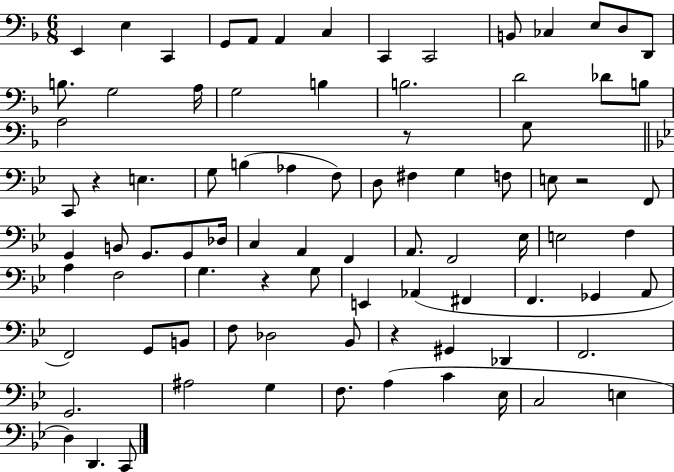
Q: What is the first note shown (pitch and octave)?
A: E2